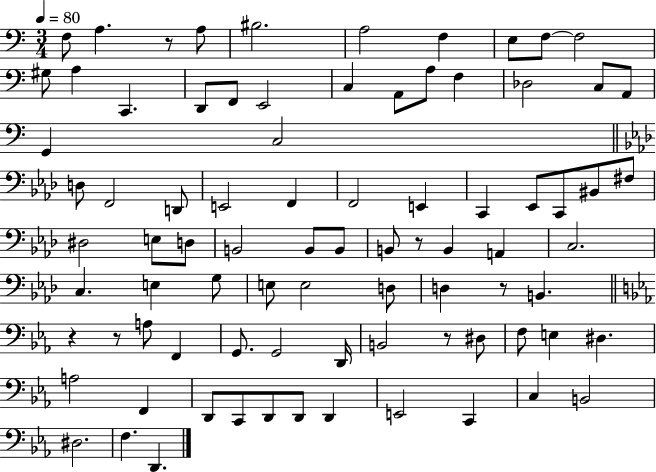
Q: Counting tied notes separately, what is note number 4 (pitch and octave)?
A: B#3